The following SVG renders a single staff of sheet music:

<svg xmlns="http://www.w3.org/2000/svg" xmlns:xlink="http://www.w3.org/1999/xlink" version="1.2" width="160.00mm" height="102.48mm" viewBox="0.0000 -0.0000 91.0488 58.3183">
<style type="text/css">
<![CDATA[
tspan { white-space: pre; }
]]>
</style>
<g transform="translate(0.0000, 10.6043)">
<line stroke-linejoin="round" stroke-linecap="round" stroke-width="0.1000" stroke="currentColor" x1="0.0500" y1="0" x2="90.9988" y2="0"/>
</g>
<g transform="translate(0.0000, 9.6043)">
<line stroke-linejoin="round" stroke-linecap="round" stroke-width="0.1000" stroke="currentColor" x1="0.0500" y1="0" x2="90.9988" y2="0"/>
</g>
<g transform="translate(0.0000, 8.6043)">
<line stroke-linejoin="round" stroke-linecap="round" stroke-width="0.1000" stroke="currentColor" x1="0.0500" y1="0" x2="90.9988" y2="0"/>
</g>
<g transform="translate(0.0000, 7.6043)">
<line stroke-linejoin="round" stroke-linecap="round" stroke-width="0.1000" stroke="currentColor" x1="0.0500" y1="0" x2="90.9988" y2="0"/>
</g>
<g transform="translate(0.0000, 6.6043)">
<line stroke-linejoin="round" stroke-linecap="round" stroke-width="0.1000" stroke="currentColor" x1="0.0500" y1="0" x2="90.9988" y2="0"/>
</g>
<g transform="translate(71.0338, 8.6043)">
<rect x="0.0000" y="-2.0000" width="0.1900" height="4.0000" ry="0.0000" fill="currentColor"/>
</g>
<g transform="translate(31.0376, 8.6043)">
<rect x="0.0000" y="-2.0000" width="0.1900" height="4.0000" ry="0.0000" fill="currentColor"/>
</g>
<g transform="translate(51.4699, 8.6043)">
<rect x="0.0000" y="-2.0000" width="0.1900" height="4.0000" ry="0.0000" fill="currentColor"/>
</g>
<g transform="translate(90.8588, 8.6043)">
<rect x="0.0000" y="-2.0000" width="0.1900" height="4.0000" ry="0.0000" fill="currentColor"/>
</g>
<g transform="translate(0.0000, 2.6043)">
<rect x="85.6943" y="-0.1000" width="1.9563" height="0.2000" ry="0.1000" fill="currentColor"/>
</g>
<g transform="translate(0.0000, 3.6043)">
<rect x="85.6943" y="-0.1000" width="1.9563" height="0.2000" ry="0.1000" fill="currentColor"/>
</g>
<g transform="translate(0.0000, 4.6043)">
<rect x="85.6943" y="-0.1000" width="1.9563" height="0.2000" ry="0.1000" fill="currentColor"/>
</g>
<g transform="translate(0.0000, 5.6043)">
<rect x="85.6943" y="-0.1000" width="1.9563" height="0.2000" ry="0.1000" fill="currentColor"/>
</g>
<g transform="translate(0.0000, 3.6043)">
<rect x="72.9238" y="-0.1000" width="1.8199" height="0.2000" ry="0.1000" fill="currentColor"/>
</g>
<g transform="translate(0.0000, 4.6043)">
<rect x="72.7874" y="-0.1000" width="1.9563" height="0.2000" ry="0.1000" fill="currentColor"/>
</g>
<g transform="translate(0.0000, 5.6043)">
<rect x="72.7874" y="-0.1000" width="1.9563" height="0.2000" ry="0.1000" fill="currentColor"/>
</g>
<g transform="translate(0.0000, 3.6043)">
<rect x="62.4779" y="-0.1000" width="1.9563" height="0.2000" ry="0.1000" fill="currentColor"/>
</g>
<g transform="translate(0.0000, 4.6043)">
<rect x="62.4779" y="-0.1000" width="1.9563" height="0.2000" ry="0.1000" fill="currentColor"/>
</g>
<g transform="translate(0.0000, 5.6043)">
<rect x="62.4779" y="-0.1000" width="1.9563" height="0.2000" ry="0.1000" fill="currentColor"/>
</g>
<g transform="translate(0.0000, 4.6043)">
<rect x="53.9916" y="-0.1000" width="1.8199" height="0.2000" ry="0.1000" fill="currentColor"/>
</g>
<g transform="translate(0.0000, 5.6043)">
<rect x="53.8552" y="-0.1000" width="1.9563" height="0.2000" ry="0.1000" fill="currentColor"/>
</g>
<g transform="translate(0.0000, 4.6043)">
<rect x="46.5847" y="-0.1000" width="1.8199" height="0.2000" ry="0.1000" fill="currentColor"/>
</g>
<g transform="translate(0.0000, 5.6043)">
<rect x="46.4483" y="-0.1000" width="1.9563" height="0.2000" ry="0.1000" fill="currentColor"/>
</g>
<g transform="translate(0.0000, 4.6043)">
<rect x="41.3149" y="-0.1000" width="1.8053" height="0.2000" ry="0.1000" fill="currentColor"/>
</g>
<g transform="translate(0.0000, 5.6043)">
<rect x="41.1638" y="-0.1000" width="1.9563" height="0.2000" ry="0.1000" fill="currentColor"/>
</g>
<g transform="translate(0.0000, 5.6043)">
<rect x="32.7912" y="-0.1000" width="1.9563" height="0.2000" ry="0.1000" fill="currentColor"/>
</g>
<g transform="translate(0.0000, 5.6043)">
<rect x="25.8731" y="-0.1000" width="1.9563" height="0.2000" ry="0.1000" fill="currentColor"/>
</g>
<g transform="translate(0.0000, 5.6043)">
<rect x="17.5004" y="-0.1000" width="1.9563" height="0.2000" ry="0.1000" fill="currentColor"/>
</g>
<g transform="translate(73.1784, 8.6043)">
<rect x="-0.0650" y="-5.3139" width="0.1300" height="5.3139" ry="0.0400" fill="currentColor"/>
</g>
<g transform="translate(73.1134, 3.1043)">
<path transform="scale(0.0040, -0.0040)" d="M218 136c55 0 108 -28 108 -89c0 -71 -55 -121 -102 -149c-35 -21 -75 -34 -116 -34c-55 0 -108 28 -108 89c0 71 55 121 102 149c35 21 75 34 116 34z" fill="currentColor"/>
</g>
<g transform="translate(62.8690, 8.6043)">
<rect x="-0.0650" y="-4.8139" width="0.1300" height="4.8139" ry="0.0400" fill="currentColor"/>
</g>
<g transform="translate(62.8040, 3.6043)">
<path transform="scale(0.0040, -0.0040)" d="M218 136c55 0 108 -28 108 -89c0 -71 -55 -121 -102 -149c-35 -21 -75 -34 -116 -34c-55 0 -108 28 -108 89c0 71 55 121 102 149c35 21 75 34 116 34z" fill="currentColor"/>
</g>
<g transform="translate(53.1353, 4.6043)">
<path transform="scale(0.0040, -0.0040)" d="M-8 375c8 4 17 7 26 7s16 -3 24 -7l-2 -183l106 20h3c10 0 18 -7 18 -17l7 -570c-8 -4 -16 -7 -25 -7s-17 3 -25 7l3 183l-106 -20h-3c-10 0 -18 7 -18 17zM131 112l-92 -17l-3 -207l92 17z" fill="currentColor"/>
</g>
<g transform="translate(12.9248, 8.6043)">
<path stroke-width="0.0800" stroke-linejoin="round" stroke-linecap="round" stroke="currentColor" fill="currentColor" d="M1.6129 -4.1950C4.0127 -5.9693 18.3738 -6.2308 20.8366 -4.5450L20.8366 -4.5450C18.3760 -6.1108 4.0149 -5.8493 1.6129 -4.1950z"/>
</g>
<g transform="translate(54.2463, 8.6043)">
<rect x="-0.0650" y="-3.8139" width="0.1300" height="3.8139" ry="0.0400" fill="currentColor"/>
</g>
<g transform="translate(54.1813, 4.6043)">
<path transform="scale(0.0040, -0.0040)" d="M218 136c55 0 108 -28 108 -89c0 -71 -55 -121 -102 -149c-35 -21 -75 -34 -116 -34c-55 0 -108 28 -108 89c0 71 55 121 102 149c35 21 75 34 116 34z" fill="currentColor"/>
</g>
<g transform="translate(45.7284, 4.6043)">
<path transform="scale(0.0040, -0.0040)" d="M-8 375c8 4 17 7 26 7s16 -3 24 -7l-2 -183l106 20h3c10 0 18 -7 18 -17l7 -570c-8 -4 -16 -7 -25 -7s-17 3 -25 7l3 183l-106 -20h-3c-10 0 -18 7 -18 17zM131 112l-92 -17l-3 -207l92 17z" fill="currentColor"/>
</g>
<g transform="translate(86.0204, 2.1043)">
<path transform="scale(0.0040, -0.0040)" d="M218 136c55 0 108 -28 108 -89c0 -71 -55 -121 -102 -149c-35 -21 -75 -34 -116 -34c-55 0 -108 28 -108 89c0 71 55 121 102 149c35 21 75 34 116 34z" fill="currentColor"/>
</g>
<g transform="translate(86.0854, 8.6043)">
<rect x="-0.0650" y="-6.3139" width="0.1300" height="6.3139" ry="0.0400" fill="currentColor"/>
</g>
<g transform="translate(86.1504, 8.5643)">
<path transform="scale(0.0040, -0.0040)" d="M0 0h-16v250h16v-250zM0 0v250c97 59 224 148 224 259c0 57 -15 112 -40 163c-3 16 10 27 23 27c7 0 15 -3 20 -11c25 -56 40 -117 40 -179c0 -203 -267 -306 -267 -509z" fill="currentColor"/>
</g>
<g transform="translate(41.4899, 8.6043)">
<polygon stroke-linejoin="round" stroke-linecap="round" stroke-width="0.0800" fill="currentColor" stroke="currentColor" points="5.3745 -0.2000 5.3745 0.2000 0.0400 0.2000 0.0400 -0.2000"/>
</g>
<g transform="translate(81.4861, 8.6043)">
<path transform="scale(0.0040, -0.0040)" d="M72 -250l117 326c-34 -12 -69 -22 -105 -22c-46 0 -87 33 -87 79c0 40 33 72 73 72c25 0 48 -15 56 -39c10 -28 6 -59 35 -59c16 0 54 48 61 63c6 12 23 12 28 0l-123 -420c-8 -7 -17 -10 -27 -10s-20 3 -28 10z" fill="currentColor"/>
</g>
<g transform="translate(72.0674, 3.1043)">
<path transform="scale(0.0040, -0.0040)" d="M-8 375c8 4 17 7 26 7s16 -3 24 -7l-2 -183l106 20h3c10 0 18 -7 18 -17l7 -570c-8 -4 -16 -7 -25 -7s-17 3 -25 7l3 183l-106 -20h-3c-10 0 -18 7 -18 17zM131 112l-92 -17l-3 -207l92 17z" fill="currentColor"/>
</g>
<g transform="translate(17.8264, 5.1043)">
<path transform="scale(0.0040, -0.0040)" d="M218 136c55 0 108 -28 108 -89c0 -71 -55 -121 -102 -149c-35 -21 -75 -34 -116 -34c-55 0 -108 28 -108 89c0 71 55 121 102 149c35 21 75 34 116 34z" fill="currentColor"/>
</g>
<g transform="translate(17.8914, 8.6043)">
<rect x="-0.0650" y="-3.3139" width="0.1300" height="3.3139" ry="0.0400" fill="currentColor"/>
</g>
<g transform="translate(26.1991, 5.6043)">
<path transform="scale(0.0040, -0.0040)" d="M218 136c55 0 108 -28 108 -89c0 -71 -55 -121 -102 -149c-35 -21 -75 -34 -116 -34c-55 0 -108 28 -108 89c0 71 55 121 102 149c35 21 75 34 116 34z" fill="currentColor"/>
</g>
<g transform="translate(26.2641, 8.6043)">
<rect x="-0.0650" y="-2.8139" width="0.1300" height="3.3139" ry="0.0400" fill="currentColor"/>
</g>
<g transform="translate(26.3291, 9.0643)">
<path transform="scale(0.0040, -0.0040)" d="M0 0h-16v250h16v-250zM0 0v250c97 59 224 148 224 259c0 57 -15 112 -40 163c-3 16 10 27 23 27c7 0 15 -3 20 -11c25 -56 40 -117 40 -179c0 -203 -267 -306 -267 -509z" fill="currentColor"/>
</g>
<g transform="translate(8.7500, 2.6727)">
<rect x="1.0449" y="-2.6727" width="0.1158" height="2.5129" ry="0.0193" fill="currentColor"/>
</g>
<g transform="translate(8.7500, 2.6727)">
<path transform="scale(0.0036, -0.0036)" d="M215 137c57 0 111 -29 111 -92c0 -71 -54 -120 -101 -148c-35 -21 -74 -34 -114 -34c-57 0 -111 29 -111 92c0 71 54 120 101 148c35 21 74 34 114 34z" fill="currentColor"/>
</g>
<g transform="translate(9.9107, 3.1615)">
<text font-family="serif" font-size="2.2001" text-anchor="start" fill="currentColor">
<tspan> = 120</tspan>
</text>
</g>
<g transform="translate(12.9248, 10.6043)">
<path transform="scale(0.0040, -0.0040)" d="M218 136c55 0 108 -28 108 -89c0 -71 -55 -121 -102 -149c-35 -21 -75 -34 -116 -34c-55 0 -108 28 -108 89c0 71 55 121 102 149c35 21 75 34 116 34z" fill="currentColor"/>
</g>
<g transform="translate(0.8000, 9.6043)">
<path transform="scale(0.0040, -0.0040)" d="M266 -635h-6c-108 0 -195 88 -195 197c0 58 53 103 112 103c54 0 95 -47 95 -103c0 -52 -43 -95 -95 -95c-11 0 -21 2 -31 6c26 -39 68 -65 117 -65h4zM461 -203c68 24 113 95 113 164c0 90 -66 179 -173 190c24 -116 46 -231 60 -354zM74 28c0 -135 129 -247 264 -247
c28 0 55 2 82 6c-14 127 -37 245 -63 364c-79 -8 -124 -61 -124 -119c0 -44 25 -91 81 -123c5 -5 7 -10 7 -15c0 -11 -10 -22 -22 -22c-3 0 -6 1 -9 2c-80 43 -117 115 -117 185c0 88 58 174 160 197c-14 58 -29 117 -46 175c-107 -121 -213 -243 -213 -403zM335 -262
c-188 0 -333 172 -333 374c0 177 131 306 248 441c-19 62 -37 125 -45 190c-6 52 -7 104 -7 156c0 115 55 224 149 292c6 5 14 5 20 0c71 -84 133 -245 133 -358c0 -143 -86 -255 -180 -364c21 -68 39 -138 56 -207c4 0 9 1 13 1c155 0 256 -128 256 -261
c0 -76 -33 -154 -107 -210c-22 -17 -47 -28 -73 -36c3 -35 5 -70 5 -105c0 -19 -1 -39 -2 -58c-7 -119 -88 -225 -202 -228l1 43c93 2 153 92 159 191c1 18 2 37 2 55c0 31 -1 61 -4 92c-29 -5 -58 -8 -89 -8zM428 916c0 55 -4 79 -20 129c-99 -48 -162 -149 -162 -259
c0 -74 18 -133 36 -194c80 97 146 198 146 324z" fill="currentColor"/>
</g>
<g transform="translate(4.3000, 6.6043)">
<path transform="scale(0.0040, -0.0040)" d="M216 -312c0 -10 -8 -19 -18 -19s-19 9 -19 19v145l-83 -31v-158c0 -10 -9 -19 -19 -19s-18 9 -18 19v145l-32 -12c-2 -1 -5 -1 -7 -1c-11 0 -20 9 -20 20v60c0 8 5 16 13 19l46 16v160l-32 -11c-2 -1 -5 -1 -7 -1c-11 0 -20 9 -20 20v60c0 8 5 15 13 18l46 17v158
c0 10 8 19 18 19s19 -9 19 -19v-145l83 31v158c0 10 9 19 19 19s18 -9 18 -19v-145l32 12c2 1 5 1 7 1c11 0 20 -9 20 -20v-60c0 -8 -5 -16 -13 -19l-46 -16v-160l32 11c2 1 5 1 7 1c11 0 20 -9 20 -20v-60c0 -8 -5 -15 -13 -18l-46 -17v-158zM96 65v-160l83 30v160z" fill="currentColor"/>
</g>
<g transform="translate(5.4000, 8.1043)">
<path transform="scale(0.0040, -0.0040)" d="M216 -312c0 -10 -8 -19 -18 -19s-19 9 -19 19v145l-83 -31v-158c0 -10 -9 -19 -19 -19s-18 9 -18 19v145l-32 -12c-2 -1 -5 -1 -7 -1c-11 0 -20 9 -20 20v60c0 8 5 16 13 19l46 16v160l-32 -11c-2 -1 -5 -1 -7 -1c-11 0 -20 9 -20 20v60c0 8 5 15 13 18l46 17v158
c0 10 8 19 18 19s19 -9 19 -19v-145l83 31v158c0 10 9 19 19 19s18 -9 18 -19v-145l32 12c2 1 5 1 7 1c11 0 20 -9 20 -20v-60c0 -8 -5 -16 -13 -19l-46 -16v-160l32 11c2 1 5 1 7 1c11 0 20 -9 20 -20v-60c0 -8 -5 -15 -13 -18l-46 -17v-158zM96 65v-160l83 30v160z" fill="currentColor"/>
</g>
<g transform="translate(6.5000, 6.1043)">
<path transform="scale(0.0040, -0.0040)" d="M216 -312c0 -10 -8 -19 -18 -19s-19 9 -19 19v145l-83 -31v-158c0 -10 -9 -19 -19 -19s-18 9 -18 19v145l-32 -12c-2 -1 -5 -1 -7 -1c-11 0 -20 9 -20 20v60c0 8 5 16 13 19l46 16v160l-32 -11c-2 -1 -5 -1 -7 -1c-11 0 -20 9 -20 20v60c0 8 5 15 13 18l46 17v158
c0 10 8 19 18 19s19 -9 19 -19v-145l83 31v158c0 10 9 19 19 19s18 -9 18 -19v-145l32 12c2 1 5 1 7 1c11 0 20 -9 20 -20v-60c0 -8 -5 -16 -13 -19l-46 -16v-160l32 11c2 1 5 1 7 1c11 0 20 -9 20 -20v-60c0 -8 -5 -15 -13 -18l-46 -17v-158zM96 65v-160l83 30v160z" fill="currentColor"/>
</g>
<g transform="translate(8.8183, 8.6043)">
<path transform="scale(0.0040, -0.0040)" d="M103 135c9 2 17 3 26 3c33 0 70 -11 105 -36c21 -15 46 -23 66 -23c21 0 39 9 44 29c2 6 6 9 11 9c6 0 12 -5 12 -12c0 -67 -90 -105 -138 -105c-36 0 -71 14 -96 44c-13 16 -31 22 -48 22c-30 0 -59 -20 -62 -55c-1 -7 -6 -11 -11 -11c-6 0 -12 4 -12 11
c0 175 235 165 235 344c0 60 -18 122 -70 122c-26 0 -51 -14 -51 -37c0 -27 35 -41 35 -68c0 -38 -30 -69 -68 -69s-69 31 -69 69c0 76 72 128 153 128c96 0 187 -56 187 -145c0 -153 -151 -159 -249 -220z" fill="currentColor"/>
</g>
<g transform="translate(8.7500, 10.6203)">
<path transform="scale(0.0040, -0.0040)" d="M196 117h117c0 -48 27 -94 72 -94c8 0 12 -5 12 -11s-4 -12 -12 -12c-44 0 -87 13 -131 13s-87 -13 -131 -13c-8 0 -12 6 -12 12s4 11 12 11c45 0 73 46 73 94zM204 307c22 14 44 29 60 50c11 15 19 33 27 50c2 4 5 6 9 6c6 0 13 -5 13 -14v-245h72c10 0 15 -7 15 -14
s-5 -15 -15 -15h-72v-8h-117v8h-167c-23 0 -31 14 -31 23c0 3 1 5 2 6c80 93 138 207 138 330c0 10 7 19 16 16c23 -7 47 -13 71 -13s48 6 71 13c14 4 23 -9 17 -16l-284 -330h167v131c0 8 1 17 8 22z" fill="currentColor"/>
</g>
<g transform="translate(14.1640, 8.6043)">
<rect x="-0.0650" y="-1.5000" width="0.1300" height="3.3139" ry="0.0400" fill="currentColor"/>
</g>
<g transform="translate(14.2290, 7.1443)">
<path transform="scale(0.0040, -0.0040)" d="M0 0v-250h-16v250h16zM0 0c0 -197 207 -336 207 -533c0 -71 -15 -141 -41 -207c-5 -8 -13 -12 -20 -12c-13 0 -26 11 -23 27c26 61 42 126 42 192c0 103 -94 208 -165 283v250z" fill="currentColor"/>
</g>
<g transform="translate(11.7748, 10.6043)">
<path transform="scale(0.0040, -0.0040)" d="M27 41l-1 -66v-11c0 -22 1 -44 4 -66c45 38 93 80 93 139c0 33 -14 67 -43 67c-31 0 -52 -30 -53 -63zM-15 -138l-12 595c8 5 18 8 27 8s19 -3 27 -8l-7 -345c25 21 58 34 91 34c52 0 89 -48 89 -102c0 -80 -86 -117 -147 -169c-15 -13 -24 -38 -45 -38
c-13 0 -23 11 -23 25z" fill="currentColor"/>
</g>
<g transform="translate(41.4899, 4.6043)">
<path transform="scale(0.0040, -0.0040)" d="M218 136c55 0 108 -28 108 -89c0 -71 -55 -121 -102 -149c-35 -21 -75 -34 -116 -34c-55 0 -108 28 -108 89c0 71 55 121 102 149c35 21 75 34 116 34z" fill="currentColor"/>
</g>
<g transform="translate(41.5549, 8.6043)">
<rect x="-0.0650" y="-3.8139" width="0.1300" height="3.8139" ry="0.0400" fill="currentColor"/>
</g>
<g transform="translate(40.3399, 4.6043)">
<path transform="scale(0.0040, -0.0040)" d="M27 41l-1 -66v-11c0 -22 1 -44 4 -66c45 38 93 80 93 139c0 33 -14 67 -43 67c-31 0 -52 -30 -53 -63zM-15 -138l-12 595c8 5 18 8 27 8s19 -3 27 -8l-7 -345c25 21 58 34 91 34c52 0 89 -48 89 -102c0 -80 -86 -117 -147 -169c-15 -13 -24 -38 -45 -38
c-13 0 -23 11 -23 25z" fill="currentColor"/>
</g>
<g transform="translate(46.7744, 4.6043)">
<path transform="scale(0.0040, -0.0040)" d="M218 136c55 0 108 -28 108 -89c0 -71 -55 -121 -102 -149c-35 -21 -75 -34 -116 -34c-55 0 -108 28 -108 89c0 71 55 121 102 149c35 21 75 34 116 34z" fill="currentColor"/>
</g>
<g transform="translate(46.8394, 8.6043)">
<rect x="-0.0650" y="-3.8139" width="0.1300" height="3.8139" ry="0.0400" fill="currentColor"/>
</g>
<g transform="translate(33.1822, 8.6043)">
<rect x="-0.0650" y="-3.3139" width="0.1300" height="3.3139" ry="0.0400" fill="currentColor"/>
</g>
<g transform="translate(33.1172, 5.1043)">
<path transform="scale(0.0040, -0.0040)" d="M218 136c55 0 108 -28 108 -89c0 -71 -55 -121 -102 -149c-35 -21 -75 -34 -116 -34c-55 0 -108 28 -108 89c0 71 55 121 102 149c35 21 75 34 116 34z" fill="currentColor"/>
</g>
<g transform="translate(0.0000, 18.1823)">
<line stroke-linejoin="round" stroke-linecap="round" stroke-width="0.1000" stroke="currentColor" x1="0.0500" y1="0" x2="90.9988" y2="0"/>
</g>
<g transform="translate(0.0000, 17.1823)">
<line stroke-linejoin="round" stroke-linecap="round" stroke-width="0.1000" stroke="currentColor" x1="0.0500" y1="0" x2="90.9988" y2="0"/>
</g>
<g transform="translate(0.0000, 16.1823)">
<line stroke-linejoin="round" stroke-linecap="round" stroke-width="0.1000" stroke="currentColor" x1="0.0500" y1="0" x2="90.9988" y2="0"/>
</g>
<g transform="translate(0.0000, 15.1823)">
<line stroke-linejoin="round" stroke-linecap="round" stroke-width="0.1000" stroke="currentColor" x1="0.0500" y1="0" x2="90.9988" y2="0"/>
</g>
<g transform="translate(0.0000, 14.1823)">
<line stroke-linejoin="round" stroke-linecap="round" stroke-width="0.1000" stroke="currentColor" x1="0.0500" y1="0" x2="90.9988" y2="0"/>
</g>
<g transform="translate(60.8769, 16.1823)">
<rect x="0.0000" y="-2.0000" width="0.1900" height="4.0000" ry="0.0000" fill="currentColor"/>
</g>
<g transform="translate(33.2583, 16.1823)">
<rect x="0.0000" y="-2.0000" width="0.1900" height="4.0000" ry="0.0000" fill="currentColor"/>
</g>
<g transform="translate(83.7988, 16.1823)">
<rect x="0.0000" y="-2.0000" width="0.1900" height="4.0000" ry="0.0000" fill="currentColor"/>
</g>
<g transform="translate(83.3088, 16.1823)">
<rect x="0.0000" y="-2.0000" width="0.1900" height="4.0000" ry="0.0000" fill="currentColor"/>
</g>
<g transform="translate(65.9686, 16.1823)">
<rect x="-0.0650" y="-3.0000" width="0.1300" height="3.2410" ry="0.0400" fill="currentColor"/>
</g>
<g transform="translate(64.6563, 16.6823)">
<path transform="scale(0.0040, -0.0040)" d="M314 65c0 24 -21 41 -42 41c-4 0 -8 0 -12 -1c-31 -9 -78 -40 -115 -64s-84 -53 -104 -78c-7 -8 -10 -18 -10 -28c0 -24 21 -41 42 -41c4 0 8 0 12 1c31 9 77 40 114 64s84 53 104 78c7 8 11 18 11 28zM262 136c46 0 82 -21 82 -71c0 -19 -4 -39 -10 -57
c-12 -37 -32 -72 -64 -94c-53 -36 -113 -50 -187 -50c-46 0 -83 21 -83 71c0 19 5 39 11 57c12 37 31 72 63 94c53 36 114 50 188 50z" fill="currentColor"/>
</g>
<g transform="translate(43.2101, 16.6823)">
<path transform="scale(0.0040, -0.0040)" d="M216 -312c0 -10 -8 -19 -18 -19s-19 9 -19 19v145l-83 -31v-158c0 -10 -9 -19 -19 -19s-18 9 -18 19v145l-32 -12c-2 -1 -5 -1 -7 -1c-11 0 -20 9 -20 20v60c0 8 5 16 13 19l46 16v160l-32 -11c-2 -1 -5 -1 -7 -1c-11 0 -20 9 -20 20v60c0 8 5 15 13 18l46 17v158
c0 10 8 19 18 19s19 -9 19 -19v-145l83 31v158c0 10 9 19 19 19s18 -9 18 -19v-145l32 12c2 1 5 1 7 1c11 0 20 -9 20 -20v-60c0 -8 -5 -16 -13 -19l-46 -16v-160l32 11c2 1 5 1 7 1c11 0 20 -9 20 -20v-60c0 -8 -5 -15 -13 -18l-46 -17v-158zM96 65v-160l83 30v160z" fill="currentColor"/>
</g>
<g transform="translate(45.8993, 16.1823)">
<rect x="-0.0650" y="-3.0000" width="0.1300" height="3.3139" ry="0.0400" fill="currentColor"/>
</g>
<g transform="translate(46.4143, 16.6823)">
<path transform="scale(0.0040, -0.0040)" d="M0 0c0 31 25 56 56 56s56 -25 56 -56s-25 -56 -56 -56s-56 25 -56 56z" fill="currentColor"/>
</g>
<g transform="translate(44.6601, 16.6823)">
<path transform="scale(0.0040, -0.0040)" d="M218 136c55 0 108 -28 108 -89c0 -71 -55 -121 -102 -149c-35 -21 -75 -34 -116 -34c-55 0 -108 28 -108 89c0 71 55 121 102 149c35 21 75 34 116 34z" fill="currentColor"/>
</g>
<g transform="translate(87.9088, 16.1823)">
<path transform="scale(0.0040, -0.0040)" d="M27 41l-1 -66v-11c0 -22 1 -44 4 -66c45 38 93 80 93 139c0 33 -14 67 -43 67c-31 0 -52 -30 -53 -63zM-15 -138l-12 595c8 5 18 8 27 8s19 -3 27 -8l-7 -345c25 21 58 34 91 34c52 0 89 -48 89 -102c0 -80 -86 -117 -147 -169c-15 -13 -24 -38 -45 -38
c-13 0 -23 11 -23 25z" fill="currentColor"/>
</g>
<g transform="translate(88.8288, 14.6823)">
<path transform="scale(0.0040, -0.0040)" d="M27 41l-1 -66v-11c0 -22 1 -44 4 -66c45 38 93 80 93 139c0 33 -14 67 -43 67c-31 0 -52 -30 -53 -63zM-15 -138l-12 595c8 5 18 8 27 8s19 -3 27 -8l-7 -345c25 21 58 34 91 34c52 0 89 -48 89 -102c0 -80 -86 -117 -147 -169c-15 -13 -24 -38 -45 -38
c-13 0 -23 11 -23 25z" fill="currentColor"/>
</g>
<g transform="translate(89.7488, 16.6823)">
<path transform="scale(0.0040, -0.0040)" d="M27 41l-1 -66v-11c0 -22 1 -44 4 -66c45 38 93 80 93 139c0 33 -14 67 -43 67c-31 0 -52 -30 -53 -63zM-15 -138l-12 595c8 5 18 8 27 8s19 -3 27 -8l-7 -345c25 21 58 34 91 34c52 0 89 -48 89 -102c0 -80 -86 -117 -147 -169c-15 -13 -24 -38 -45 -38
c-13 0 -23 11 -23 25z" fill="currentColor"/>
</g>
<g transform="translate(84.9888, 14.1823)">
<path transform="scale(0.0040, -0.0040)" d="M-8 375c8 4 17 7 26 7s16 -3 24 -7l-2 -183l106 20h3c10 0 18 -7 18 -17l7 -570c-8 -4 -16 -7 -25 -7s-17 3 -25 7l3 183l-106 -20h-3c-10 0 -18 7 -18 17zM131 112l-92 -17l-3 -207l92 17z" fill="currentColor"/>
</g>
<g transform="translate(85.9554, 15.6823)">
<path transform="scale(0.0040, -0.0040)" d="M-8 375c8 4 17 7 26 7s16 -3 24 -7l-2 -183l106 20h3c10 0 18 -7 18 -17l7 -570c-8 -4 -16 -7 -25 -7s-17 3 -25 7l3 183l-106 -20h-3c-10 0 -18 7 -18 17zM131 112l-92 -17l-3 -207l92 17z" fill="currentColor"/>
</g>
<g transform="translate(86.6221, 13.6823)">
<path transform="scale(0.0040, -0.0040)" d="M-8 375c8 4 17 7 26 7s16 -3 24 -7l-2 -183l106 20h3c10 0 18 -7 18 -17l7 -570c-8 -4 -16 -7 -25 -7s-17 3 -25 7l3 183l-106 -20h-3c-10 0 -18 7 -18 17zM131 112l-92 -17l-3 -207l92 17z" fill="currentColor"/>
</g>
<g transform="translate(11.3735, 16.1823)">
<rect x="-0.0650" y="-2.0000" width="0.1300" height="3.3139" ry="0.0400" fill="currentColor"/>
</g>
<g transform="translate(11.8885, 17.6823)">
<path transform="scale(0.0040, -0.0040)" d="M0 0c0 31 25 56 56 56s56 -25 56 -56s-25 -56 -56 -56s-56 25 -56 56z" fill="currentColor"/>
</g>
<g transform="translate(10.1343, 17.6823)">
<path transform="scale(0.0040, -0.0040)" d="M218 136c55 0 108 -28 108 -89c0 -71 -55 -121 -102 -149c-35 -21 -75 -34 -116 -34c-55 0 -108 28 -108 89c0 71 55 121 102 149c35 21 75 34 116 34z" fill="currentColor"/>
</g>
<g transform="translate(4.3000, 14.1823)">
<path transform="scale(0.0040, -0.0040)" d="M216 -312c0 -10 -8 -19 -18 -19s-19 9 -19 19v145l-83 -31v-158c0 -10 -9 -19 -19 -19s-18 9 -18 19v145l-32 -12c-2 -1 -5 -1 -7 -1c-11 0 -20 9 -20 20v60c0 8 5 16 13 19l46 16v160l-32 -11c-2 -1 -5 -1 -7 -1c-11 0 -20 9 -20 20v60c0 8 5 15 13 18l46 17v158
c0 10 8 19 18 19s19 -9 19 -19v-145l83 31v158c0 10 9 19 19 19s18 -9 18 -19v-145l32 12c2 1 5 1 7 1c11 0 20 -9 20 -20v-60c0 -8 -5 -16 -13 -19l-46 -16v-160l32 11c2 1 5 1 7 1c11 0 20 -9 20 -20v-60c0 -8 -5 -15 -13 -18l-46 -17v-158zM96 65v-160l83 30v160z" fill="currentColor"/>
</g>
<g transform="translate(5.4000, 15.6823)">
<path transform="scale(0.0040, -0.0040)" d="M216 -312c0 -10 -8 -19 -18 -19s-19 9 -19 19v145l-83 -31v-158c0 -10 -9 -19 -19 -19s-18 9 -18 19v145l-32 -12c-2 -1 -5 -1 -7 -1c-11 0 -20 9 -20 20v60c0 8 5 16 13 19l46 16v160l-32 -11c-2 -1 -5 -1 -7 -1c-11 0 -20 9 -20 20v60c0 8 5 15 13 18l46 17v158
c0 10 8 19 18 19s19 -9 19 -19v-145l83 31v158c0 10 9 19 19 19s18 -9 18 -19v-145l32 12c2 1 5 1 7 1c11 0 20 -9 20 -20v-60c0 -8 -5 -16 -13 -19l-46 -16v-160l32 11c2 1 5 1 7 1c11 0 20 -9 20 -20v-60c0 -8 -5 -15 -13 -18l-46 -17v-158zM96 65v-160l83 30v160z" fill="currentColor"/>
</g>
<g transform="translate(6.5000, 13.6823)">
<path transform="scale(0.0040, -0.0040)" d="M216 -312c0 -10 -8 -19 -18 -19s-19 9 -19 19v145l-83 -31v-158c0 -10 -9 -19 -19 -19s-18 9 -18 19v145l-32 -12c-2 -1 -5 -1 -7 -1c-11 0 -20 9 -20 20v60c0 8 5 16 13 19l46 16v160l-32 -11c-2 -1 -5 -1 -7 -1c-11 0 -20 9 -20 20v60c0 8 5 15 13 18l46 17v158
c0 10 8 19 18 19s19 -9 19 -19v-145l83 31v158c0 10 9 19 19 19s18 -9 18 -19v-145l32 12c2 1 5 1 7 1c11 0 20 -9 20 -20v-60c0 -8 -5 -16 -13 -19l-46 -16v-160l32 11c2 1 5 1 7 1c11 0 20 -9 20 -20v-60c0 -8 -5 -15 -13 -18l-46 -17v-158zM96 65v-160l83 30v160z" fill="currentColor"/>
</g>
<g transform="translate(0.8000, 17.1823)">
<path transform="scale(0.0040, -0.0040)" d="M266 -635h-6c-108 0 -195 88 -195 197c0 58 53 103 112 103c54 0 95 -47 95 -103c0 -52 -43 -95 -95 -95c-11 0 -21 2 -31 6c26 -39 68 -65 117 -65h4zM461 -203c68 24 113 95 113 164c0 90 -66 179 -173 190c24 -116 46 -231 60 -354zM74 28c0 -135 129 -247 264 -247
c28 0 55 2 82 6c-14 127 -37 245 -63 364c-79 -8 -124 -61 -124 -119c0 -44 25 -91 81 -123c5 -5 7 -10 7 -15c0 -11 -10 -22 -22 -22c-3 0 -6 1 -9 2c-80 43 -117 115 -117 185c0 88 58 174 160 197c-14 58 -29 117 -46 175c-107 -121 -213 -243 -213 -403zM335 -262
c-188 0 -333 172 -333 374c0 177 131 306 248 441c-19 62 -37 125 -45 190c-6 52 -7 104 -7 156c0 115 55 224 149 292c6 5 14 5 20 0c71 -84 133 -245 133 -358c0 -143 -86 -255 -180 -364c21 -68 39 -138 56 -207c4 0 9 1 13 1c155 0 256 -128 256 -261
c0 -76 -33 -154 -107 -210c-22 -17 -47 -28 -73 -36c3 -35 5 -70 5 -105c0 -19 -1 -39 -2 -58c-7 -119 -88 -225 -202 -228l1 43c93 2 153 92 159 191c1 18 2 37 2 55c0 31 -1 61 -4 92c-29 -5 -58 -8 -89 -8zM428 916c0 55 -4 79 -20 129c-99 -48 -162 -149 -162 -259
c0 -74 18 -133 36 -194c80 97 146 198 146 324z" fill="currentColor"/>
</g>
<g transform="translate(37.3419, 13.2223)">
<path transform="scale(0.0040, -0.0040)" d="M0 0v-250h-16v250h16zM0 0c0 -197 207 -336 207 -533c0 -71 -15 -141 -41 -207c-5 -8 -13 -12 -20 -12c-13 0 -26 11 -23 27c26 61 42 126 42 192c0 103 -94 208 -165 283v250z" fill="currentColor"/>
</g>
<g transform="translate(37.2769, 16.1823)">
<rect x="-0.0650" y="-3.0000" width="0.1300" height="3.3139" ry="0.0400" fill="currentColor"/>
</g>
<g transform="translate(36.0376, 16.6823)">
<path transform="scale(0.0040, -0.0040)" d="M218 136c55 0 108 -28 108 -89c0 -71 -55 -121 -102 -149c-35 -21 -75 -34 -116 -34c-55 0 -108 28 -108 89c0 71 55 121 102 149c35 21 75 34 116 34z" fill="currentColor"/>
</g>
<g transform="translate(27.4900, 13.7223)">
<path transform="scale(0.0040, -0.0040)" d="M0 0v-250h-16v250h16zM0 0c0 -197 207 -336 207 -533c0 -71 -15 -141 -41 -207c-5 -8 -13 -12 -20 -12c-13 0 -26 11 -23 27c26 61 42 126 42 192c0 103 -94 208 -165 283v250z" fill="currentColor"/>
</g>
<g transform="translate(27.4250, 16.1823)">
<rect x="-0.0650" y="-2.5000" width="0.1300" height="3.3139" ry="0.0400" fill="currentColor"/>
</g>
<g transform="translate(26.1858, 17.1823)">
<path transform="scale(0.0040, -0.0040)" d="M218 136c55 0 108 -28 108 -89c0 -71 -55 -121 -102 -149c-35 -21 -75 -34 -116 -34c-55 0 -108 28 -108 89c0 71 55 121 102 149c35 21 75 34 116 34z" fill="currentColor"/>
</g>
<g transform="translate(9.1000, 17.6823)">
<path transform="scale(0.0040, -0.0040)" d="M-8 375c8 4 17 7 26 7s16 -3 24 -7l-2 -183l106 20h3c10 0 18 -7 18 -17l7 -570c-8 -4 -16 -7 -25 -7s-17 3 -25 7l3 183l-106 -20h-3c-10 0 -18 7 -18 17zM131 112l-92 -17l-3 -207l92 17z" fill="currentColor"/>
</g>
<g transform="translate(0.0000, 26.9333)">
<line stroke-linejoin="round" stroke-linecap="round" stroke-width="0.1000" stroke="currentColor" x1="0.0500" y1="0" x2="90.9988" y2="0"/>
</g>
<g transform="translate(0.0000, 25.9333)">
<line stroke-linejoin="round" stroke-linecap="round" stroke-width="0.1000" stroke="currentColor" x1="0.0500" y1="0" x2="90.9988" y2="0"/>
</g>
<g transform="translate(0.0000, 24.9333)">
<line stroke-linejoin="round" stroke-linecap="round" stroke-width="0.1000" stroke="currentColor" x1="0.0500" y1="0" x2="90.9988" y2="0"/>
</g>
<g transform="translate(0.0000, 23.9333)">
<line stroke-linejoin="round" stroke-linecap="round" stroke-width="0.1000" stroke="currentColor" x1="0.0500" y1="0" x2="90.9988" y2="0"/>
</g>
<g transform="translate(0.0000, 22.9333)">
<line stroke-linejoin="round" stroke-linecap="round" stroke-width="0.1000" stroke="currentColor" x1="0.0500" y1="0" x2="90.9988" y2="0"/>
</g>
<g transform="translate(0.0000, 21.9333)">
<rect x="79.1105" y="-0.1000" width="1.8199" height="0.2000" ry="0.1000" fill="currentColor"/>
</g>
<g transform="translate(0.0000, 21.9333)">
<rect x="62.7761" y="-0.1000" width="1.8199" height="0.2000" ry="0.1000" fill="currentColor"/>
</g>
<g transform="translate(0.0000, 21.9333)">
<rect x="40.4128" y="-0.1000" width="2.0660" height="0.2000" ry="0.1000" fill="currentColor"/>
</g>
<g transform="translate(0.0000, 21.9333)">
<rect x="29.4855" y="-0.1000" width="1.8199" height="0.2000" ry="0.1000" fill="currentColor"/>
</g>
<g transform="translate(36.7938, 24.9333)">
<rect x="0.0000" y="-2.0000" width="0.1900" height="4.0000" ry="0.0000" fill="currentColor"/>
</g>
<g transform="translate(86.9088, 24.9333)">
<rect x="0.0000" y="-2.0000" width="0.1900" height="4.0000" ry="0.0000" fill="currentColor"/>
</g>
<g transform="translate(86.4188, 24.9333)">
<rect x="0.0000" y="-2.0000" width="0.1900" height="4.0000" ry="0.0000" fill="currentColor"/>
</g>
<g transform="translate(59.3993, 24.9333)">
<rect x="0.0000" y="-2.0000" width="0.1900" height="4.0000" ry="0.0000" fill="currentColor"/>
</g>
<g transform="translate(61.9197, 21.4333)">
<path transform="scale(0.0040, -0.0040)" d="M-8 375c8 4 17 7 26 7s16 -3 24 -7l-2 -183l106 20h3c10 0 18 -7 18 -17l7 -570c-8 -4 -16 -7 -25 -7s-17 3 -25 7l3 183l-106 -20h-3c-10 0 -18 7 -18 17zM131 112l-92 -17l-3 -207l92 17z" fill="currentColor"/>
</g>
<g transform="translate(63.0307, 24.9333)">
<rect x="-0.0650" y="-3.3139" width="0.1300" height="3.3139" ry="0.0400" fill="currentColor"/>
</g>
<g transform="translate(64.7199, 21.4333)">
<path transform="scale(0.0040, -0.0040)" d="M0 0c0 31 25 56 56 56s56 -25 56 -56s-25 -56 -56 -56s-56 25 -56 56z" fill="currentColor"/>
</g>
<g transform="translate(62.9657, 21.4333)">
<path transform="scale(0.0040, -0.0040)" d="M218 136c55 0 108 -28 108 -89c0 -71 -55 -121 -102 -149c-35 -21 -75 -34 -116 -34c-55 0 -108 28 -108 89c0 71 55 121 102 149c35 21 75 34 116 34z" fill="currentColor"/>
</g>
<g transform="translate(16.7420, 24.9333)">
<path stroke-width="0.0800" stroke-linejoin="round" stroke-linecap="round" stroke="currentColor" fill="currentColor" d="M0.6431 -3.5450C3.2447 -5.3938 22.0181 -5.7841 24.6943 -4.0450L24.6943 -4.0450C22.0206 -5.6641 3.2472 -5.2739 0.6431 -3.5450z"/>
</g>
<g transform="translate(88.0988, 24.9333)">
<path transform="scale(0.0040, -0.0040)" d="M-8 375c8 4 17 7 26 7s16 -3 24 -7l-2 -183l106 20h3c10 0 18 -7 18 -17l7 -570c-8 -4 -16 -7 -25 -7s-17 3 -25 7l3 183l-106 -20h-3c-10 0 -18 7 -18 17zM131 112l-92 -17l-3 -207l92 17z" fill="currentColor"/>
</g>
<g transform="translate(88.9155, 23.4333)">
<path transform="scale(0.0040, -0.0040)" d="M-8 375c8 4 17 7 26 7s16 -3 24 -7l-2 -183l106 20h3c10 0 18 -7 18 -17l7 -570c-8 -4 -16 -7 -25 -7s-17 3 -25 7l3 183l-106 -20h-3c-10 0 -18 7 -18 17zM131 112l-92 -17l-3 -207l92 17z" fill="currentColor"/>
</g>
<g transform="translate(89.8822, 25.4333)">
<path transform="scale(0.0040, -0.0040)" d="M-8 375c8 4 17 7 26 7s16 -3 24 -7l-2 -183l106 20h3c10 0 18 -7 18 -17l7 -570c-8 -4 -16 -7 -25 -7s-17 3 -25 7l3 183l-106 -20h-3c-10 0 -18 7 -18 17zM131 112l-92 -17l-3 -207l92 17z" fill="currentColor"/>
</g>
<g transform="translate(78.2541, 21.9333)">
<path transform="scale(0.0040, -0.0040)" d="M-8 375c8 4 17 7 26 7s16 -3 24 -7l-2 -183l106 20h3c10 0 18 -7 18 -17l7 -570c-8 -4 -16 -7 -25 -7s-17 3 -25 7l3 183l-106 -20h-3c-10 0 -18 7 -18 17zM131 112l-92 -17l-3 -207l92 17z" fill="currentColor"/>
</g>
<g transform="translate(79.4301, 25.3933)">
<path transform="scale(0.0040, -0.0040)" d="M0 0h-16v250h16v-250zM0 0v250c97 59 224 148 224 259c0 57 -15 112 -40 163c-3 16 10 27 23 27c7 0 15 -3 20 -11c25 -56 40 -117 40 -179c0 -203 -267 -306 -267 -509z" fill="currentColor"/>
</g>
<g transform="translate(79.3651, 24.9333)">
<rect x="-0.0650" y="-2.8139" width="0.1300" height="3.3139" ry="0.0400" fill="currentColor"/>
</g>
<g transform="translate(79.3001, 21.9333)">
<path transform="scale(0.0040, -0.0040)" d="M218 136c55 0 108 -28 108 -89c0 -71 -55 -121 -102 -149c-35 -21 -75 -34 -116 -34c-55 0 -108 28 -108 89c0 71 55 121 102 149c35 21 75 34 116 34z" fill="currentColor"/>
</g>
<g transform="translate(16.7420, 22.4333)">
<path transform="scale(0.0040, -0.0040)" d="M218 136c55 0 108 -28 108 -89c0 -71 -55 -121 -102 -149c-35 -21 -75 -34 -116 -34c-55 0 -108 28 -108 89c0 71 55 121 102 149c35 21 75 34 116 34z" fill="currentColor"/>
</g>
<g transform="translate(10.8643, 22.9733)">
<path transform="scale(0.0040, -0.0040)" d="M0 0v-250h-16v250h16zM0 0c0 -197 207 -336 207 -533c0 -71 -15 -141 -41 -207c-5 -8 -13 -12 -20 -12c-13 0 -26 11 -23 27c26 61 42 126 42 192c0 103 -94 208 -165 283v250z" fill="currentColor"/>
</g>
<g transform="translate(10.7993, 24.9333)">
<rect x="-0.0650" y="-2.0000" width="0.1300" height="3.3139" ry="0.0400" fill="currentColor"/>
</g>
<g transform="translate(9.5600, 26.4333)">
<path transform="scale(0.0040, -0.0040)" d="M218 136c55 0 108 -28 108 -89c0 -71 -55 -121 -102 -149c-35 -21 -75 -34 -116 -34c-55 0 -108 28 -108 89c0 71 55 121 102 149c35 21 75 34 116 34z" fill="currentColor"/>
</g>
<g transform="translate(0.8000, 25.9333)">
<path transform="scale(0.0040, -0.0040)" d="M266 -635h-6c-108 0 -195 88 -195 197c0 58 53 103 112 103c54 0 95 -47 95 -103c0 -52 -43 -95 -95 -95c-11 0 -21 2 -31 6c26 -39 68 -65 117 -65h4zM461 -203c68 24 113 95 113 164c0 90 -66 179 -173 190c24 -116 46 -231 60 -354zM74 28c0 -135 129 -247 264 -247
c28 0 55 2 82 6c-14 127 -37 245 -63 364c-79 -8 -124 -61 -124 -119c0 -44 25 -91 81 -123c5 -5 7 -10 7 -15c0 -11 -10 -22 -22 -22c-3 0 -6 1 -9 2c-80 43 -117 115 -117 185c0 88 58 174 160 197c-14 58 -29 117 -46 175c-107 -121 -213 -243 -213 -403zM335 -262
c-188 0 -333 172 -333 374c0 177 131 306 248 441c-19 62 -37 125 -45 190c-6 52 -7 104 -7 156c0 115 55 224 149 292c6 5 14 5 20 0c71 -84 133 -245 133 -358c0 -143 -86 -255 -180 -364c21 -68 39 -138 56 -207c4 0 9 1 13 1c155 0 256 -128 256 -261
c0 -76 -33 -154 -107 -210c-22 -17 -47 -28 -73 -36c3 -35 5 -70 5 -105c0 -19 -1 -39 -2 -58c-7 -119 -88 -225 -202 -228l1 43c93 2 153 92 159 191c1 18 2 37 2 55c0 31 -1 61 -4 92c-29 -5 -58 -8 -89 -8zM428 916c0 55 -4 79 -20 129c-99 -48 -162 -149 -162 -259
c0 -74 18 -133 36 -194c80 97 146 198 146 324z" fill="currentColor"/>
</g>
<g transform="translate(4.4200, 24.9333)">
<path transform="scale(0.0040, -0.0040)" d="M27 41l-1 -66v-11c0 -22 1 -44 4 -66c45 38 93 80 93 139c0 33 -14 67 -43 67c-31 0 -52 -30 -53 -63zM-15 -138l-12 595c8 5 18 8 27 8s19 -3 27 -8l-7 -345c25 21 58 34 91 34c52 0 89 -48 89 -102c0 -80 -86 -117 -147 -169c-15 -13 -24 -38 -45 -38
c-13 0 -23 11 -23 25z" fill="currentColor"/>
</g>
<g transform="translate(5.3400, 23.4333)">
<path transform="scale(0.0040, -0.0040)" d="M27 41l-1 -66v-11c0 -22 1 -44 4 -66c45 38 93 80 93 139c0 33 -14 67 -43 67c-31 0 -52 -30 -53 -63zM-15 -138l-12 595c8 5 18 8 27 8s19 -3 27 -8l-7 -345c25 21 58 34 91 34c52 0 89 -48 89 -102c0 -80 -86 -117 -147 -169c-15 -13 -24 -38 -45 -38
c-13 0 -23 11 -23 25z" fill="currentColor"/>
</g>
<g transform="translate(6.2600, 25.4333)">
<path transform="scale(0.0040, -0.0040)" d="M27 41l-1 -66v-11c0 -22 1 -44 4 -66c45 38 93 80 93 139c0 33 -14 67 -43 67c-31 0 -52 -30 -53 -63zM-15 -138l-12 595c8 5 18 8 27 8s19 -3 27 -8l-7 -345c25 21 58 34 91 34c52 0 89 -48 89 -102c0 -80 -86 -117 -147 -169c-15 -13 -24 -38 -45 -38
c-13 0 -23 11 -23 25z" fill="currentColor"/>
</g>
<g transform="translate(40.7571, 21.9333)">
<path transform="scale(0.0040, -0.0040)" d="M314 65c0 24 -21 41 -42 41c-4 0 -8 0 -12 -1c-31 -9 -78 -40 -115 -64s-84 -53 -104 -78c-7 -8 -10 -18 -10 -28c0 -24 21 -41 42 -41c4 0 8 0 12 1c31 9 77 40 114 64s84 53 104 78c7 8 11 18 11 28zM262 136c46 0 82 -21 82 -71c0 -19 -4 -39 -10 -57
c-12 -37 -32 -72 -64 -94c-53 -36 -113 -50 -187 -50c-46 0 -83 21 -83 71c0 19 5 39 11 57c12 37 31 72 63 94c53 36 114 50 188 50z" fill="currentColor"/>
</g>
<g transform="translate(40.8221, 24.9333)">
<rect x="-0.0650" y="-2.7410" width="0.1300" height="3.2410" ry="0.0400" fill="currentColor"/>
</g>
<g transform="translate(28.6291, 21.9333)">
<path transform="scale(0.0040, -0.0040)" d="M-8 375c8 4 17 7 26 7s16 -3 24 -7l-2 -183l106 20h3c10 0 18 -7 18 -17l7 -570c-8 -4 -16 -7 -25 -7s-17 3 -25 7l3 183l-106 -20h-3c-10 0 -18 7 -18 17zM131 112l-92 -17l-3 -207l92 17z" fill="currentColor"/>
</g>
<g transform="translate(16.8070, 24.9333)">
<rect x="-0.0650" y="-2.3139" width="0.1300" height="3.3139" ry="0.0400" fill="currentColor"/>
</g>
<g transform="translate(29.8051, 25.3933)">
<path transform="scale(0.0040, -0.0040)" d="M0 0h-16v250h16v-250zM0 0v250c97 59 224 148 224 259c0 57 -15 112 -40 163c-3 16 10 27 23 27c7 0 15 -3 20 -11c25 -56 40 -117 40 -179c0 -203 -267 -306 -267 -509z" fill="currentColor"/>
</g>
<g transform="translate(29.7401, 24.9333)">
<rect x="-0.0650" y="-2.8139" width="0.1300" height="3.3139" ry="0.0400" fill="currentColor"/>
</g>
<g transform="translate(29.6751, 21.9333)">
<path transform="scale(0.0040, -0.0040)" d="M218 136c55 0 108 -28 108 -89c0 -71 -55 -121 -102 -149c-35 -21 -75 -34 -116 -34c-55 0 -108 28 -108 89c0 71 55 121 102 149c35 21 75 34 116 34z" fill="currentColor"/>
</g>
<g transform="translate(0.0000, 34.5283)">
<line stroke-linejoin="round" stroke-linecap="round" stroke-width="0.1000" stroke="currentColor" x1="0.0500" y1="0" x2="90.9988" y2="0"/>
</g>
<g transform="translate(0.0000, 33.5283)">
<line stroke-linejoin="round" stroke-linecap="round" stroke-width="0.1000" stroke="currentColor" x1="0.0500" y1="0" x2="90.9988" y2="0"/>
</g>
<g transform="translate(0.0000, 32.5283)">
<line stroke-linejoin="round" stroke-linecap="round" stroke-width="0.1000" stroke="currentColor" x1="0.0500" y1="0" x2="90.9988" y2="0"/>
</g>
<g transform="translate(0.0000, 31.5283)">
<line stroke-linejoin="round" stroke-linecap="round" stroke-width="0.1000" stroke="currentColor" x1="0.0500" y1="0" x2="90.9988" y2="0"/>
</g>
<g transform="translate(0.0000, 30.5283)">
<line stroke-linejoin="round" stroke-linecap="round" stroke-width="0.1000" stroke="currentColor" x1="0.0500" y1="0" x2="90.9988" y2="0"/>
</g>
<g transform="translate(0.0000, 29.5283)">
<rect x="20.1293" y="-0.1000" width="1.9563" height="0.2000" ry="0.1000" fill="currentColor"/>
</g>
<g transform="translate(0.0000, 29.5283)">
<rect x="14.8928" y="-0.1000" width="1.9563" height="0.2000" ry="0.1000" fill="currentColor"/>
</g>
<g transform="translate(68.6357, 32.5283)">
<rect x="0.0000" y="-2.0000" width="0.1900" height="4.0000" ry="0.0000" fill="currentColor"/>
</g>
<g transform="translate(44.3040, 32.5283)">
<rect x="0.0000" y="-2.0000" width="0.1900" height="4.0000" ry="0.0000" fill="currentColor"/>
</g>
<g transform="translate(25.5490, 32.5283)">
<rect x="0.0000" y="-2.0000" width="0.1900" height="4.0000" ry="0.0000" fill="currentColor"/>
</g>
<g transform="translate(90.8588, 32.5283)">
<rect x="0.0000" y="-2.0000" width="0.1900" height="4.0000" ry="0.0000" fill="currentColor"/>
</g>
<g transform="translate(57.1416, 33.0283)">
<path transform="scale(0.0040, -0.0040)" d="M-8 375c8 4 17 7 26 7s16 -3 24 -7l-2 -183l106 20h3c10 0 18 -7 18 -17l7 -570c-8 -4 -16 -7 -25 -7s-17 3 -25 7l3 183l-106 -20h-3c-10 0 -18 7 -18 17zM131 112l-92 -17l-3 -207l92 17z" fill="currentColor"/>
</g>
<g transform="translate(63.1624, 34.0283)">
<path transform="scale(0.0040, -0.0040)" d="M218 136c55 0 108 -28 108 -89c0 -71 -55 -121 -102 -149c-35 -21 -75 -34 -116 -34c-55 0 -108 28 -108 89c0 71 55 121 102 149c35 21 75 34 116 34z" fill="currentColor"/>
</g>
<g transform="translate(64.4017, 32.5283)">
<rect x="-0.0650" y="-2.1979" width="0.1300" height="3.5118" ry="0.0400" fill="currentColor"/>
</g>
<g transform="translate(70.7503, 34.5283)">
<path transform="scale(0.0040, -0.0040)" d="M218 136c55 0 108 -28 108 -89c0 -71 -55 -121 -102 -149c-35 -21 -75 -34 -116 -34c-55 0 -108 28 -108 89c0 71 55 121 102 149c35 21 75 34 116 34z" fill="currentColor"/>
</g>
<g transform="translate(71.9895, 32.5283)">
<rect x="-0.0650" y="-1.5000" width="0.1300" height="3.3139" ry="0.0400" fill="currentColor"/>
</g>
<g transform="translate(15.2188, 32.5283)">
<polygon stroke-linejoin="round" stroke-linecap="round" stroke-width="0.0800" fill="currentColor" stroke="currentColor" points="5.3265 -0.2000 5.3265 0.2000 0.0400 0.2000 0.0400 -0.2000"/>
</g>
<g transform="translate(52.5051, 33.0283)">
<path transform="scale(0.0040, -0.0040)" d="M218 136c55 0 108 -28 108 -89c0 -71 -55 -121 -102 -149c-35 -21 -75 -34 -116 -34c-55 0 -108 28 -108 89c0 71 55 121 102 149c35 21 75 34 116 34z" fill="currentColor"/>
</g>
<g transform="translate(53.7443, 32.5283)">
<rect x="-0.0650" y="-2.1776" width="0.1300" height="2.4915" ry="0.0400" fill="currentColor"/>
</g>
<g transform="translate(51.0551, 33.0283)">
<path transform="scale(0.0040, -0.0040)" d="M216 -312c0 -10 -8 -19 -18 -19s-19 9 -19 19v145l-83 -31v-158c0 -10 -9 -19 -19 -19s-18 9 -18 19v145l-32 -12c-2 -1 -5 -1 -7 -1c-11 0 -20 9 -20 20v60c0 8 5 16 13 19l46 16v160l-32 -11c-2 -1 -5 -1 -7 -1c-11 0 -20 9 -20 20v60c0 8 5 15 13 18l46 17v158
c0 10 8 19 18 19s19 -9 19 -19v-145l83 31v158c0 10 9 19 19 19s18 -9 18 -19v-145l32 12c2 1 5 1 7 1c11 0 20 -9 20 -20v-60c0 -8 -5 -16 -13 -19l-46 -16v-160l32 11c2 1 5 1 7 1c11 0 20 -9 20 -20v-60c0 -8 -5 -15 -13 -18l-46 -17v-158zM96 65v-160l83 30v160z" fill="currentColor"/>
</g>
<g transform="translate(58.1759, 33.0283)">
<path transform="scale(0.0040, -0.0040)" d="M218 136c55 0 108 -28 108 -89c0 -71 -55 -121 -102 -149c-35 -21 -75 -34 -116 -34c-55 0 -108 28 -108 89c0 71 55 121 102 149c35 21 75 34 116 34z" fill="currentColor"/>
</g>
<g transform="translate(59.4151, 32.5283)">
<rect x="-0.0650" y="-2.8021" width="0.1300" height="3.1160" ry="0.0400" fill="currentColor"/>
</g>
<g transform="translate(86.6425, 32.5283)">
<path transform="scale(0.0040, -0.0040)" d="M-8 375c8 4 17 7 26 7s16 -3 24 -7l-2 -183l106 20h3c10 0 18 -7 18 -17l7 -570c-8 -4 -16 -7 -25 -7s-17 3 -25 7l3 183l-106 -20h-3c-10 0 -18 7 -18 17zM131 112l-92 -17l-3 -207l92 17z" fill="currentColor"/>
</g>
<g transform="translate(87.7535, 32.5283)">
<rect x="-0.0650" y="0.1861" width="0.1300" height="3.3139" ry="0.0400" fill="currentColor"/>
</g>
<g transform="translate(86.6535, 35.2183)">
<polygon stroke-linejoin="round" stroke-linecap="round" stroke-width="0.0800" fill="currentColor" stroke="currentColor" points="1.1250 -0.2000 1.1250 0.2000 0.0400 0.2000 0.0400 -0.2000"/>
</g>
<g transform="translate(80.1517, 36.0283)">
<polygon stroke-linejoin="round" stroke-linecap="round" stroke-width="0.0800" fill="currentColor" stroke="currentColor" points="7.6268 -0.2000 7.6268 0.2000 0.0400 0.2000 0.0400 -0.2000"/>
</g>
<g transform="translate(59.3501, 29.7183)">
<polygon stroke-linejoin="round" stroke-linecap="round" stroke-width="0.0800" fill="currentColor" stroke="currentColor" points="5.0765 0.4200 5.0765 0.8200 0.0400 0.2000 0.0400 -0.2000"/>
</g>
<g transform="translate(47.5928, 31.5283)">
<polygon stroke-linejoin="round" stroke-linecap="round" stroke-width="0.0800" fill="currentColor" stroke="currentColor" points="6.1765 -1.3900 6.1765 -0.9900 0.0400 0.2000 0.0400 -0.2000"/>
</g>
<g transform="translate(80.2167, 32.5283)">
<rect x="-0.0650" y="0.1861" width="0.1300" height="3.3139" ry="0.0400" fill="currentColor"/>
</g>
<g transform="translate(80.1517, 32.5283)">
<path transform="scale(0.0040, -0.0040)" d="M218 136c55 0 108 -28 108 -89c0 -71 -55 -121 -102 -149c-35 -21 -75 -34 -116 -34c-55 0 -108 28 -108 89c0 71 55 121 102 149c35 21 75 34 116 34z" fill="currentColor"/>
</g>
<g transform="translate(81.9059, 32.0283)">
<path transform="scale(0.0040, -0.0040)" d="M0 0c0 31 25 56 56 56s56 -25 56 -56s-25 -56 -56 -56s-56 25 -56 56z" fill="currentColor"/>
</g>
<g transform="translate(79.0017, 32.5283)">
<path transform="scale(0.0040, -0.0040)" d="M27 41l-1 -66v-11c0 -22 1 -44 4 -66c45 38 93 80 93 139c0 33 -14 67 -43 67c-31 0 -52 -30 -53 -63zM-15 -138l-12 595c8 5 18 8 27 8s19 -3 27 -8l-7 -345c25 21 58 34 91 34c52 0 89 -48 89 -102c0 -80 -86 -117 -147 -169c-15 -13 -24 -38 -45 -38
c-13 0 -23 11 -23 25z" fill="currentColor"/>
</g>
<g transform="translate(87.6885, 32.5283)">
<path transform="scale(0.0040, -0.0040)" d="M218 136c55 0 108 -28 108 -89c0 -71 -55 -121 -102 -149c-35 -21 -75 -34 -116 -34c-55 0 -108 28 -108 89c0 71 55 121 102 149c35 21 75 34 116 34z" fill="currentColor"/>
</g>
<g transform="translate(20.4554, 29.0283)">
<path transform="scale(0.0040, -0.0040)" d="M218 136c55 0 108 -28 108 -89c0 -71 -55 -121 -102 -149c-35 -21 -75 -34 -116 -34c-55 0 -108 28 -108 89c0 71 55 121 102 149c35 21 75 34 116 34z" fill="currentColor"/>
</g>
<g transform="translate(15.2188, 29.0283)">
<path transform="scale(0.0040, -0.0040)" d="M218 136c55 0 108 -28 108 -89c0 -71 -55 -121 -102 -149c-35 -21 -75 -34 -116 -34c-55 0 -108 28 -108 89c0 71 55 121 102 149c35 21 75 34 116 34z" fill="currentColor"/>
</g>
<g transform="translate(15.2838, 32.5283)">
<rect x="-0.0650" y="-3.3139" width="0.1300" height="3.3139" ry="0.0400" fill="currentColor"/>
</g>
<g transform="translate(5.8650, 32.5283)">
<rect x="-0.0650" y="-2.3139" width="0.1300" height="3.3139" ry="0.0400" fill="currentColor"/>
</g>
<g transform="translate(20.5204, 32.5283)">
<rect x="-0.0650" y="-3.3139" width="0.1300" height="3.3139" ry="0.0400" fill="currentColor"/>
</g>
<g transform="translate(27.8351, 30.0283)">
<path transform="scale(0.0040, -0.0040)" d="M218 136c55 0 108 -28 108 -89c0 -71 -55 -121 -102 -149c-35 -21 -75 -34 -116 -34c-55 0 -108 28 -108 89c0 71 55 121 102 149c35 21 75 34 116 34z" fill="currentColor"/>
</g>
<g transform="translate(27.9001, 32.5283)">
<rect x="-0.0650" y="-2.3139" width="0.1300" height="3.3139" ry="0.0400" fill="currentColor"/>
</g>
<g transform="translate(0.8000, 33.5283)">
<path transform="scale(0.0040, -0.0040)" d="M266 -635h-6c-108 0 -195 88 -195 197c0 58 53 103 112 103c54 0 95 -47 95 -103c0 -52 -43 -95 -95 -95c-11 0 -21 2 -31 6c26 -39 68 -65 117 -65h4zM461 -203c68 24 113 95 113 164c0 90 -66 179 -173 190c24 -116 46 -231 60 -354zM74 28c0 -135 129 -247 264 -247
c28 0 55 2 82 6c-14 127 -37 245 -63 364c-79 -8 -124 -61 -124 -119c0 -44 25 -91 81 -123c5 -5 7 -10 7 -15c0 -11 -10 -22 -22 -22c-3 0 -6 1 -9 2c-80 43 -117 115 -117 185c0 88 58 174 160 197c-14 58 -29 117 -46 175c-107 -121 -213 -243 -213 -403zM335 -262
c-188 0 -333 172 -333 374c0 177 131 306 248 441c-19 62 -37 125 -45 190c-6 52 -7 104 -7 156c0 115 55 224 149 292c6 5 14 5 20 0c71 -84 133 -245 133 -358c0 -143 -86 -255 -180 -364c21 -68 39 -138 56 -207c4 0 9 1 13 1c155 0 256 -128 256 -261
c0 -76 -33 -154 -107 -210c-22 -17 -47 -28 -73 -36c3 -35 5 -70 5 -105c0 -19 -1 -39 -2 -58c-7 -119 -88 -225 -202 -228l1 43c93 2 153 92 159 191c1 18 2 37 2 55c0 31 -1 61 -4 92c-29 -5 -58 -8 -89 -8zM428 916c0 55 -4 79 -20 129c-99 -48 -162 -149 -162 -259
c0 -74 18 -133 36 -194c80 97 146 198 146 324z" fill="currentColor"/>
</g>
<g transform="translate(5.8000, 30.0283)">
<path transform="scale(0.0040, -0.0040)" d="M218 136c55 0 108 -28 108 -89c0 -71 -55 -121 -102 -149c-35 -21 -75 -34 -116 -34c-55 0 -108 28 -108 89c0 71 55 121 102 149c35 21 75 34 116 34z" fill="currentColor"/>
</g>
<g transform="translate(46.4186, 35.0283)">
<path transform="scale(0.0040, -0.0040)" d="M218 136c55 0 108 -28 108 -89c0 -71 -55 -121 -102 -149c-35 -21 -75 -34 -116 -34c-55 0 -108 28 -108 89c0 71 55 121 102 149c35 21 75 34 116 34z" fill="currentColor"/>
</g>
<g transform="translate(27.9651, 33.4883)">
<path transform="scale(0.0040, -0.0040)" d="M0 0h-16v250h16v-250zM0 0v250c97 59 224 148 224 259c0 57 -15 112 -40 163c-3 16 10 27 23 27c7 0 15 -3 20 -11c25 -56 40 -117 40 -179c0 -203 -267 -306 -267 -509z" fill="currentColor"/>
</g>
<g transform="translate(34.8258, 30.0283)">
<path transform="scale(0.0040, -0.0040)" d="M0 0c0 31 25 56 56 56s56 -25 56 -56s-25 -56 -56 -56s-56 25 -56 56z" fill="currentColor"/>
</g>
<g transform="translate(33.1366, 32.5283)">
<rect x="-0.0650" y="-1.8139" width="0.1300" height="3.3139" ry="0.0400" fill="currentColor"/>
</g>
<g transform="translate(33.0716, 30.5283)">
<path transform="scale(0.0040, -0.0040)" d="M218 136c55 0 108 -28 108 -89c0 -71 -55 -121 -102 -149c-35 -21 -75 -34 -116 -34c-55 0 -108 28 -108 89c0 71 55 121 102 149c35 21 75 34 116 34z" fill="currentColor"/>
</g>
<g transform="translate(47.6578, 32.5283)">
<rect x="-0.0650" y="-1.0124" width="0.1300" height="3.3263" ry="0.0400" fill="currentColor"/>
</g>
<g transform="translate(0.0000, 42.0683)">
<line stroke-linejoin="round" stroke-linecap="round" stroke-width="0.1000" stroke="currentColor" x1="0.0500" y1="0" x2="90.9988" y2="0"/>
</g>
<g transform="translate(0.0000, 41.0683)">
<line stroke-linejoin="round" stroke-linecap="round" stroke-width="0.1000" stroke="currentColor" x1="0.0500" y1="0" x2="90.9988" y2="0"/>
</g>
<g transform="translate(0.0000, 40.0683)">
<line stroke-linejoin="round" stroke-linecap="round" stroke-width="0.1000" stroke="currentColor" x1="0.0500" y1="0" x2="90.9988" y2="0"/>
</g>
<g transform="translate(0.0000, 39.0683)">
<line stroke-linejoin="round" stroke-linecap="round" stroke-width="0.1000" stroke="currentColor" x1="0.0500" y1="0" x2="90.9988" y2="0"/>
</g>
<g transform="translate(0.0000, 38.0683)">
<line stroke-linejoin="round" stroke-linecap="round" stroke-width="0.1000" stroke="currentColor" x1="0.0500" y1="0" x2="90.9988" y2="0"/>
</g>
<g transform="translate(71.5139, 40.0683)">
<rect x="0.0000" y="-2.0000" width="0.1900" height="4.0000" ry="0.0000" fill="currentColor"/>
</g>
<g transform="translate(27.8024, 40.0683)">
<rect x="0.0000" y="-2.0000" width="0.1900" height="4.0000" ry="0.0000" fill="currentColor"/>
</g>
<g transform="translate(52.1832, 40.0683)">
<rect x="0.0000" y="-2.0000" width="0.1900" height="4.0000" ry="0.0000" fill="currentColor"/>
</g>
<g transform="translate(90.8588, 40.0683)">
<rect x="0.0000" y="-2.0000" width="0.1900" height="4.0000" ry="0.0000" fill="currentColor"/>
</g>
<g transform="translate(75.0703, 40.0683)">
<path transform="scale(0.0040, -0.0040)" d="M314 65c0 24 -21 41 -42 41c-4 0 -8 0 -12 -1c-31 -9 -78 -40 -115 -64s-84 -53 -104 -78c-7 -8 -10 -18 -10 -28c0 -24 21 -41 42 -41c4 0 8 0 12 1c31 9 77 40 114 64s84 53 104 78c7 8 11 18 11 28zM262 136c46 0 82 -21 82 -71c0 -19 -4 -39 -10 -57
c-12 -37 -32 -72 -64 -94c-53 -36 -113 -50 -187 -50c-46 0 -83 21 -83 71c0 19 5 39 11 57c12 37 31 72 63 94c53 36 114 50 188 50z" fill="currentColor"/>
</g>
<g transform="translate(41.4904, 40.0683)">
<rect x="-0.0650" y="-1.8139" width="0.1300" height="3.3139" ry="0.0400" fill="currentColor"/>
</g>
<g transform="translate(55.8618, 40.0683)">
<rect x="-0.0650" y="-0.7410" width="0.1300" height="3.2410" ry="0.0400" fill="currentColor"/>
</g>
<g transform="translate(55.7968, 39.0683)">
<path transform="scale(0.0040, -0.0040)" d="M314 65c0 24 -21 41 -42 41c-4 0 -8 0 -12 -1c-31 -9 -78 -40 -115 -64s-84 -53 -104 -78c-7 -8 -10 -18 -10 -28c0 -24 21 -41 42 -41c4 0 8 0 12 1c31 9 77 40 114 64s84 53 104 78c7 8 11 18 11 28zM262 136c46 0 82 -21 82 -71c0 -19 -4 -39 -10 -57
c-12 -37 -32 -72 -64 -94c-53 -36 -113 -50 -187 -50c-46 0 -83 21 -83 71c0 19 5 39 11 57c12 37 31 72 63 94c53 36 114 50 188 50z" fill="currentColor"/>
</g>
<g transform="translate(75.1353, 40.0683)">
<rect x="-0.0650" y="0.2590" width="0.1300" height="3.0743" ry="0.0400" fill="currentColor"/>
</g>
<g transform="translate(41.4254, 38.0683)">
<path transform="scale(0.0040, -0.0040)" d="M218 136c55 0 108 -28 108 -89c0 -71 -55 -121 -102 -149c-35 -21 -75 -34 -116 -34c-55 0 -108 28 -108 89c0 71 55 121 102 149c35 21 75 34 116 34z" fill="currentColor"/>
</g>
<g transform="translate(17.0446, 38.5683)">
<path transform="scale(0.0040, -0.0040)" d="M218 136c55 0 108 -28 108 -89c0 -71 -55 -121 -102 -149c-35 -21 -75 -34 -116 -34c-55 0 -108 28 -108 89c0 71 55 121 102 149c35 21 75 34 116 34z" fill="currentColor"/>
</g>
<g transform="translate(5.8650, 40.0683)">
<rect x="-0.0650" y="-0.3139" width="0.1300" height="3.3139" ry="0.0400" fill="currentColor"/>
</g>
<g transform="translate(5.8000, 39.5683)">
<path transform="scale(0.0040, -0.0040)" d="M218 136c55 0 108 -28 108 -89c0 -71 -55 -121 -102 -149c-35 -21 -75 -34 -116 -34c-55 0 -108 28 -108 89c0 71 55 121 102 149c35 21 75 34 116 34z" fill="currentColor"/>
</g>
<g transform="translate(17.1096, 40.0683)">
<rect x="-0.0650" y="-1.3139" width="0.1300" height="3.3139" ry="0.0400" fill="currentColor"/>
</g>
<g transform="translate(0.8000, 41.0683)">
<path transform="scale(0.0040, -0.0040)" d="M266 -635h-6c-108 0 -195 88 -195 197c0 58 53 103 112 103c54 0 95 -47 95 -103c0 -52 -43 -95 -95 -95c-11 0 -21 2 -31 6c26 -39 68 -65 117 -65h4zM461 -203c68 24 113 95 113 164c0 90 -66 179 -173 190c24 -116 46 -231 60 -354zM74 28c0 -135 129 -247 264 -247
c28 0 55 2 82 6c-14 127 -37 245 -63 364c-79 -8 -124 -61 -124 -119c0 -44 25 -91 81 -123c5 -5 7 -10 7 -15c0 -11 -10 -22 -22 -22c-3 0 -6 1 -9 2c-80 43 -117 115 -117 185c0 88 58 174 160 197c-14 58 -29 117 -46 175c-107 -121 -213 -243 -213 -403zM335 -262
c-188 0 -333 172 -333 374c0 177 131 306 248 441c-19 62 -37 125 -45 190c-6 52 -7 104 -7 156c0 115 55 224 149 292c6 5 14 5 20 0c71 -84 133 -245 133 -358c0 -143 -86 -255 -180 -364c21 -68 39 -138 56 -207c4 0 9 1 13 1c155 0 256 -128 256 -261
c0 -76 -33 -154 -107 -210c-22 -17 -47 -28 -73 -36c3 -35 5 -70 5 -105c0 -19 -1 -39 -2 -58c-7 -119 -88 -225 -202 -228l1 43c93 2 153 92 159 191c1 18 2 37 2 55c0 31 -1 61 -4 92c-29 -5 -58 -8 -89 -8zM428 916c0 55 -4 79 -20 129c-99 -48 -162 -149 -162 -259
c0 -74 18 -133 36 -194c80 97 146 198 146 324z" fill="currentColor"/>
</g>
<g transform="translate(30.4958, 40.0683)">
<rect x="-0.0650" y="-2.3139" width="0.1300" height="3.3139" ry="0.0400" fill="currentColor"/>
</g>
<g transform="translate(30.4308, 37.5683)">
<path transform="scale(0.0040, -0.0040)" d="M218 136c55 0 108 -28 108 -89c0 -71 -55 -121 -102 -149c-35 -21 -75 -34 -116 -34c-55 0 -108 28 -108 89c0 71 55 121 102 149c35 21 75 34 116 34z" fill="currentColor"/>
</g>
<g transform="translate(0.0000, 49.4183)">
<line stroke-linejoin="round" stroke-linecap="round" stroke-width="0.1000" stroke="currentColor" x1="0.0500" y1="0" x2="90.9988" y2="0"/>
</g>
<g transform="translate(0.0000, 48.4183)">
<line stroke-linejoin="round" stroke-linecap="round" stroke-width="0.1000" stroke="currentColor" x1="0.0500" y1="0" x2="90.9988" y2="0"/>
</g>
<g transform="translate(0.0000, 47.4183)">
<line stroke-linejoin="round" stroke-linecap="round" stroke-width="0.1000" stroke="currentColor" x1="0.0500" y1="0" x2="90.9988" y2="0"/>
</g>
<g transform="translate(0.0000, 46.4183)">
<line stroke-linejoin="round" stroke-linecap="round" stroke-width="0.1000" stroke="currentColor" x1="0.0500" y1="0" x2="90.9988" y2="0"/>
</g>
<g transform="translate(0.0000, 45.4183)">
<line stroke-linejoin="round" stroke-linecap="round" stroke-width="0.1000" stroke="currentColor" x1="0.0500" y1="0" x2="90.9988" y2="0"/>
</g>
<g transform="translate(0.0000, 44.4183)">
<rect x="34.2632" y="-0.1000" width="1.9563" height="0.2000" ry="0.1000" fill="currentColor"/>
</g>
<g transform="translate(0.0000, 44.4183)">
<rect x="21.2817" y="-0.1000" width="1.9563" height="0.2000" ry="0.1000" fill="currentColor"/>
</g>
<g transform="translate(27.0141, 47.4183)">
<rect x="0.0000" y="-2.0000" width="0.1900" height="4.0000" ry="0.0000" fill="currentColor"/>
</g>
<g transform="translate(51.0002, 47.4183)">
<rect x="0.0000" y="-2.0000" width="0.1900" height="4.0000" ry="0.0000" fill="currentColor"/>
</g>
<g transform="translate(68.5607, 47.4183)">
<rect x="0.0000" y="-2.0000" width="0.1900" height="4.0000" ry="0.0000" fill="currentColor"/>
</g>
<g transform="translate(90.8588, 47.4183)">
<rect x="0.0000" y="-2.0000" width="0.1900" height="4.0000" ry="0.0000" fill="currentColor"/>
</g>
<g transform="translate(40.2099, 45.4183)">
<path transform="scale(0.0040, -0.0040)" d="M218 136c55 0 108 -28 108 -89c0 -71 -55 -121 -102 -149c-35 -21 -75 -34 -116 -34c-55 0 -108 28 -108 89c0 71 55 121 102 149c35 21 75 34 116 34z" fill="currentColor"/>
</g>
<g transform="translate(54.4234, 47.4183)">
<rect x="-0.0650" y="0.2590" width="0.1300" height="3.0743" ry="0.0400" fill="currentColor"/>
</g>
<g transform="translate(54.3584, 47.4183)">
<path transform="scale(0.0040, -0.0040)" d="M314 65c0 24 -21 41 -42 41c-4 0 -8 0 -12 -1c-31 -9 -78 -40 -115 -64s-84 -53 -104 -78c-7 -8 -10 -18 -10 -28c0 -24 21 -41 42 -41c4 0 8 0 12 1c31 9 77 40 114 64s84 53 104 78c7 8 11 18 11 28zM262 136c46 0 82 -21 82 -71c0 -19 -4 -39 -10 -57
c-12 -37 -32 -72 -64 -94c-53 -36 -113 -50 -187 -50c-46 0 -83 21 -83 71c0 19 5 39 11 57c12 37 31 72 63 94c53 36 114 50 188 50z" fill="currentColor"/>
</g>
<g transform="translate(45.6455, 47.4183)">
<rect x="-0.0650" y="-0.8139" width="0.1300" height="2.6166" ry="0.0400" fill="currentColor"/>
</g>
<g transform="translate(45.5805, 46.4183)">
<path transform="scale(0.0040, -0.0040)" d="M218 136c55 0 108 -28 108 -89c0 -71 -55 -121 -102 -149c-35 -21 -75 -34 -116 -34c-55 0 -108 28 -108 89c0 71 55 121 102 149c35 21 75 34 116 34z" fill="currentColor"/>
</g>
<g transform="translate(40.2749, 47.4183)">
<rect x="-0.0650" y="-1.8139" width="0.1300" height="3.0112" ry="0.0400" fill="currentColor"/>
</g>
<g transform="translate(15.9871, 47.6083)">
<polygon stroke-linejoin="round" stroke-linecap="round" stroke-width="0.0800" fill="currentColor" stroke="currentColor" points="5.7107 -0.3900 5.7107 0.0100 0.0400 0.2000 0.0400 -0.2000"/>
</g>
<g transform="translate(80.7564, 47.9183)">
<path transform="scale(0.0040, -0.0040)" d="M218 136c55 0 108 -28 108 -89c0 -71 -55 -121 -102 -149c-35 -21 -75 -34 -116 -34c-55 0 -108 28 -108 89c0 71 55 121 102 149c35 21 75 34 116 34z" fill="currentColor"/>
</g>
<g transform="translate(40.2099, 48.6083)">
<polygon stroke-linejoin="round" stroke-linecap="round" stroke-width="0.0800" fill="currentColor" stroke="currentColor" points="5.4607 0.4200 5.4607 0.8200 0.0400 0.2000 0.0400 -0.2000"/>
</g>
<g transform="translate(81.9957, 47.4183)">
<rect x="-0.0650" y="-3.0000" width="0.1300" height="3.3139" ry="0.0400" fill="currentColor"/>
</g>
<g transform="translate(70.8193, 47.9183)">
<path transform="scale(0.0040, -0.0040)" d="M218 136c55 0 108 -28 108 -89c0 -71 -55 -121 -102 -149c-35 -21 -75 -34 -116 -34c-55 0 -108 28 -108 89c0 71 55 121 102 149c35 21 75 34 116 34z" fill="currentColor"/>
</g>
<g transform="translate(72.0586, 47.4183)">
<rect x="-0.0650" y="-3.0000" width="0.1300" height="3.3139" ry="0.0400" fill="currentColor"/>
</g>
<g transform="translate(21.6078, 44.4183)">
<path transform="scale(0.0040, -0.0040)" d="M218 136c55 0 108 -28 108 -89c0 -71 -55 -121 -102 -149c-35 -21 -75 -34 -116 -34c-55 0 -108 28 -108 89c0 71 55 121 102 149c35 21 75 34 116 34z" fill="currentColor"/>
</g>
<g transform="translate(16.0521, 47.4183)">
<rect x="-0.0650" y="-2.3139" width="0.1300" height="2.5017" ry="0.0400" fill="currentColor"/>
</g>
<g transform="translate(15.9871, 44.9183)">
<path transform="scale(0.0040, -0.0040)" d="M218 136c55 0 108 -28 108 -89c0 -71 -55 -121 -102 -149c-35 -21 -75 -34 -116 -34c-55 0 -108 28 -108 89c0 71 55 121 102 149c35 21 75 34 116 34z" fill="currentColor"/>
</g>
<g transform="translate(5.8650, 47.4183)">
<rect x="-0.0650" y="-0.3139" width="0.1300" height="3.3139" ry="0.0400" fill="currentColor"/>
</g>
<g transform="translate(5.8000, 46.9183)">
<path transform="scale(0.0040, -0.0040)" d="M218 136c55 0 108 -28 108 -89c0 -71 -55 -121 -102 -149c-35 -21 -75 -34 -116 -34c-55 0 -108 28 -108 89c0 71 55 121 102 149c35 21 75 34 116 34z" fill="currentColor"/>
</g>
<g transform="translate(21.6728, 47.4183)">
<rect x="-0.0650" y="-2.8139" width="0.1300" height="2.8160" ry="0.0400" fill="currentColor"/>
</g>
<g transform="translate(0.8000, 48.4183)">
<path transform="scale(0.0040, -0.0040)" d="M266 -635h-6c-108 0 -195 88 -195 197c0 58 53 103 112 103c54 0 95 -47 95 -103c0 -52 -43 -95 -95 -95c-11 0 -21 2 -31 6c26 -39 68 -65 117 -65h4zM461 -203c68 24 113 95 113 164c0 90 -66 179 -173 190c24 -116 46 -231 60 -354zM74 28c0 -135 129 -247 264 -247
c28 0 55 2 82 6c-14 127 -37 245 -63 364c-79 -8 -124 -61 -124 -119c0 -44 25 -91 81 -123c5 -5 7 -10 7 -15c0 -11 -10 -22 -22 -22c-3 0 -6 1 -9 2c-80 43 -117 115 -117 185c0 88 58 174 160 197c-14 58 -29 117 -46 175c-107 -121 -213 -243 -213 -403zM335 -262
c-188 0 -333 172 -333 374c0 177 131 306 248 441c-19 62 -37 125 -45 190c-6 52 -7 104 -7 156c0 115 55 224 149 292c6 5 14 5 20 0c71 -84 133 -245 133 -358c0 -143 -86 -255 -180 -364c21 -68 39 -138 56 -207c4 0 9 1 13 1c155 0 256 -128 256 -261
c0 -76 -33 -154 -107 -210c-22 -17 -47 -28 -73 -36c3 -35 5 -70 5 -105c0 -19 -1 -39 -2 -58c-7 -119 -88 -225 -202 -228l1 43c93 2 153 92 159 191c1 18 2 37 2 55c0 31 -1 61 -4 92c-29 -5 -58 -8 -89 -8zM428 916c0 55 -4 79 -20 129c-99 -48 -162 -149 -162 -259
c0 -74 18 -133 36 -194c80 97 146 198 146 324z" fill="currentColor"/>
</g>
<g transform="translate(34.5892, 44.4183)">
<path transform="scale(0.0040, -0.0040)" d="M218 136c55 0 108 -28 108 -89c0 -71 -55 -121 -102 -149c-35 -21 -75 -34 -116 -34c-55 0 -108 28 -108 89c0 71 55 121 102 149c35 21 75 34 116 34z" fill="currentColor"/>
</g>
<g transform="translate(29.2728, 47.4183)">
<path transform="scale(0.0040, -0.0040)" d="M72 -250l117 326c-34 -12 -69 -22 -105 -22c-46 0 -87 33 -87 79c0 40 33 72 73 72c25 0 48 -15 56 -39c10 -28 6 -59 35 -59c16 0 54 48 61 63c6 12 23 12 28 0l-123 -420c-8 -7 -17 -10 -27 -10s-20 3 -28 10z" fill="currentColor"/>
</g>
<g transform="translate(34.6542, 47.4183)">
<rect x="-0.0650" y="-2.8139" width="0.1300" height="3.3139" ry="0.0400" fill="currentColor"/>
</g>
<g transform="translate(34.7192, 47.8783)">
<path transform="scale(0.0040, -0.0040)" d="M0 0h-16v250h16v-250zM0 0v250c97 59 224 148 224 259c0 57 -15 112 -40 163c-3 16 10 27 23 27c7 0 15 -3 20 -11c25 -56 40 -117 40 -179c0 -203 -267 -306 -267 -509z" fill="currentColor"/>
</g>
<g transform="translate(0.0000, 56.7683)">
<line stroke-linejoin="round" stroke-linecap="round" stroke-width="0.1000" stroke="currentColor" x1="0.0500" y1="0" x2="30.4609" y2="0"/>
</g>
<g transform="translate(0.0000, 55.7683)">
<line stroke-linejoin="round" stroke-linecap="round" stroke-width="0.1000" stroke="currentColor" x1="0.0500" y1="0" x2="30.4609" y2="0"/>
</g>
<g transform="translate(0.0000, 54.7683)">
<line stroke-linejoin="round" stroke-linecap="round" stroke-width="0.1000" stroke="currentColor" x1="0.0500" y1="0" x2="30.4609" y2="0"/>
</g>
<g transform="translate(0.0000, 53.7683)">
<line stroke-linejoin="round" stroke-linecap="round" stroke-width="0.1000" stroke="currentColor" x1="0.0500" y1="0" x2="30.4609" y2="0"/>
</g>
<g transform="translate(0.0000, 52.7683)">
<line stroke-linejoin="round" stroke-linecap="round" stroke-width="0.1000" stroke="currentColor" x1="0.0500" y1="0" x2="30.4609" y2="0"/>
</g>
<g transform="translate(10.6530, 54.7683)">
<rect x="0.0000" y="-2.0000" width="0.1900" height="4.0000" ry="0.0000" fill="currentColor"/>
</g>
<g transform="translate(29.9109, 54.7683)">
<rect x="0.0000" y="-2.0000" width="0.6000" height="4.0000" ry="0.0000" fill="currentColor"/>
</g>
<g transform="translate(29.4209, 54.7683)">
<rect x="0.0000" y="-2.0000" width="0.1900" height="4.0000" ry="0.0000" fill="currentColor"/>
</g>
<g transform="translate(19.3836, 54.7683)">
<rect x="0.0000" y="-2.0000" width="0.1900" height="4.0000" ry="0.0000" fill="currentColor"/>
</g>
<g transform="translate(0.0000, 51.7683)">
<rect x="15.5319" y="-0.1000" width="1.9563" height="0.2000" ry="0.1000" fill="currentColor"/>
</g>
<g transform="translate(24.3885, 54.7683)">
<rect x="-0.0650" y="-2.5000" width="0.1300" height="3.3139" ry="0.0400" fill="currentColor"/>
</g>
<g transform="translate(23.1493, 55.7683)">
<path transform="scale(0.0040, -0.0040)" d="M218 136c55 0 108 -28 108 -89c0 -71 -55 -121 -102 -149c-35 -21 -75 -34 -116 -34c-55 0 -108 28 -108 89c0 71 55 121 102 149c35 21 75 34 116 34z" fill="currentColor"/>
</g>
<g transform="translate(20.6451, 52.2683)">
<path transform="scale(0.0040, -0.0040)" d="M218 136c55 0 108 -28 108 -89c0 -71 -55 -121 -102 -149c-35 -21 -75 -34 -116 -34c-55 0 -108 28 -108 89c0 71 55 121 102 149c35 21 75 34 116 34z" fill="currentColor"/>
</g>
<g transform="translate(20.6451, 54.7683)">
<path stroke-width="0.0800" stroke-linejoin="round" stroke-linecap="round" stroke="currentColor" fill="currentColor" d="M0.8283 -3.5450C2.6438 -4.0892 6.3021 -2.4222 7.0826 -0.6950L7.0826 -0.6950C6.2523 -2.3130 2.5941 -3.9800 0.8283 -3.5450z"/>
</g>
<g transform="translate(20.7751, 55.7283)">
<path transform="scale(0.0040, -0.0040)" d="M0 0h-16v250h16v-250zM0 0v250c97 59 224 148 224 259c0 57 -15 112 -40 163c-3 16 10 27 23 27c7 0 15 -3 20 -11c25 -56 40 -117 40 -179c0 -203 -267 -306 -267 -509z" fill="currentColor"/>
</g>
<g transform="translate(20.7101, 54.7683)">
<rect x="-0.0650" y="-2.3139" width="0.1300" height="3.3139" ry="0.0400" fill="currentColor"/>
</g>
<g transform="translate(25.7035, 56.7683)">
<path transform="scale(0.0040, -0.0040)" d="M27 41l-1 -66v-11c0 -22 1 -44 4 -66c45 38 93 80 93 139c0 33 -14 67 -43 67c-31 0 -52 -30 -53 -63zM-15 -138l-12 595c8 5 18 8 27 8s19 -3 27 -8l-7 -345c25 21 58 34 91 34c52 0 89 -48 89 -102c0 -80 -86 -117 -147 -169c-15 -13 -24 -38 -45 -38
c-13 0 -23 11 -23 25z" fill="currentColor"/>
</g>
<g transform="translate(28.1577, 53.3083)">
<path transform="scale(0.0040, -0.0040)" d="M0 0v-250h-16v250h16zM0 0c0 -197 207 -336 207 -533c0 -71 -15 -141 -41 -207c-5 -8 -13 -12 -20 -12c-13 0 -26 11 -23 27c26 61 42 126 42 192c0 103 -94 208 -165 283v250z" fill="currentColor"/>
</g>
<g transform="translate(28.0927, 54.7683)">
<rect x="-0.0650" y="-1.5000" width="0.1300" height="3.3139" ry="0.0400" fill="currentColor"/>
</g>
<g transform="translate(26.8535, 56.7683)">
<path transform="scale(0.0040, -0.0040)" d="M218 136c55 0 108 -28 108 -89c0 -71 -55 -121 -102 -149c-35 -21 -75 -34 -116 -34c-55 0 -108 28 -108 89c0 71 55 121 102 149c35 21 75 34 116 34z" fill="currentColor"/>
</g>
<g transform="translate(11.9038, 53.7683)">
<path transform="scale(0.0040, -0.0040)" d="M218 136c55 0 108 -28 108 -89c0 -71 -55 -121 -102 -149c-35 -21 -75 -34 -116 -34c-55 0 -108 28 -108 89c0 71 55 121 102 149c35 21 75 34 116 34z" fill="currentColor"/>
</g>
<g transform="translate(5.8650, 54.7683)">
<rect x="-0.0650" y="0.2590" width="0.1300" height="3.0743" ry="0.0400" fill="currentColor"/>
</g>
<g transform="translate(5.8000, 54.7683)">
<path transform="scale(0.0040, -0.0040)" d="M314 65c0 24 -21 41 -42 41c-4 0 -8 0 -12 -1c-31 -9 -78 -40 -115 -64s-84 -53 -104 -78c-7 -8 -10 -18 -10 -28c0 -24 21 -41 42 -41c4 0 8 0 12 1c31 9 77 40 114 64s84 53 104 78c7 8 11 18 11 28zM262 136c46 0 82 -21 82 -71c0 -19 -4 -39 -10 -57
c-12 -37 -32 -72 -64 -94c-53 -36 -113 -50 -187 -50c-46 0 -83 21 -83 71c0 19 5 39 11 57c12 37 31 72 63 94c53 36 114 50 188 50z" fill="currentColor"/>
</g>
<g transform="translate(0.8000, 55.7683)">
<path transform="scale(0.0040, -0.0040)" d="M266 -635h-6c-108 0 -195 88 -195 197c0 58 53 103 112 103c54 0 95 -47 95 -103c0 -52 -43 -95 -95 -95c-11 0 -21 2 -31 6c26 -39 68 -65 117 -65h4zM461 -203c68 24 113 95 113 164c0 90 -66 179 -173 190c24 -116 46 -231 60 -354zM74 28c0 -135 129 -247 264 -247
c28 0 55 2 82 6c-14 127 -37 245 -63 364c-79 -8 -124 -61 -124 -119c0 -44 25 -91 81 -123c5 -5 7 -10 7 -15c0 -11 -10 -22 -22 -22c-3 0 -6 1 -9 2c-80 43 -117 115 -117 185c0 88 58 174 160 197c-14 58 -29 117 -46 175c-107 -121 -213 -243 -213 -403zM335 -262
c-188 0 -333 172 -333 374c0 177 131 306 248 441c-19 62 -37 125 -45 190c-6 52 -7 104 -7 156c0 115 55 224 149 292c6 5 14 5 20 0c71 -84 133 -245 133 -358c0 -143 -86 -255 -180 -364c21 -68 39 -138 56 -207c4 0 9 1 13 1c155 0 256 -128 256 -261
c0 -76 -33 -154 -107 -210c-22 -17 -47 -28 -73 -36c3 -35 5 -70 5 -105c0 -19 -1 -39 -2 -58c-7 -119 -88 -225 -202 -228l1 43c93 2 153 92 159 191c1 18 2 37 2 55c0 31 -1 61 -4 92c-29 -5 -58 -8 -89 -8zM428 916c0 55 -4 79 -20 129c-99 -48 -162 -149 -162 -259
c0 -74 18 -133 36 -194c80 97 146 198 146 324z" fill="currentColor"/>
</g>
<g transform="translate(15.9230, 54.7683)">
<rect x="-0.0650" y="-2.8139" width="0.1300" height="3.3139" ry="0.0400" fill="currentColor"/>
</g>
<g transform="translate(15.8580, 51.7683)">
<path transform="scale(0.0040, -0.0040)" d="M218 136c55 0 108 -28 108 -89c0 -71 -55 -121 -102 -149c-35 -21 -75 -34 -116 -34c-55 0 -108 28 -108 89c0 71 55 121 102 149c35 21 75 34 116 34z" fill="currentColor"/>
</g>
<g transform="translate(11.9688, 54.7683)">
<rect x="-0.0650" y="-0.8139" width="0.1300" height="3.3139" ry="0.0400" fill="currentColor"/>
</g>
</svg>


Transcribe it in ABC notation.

X:1
T:
M:2/4
L:1/8
Q:1/4=120
K:A
(_E b2 a | b2) _c' =c' | =c'2 e'2 | =f'2 z a' |
=F3 G | A ^A3 | A4 ||
K:Eb
F (g2 =a | a4) | =b3 =a ||
K:C
g2 b b | g f3 | D ^A =A F | E2 _B3/2 =B/2 |
c2 e2 | g2 f2 | d4 | B4 |
c2 g a | z a f d | B4 | A2 A2 |
B4 | d2 a2 | (g G2 _E) |]